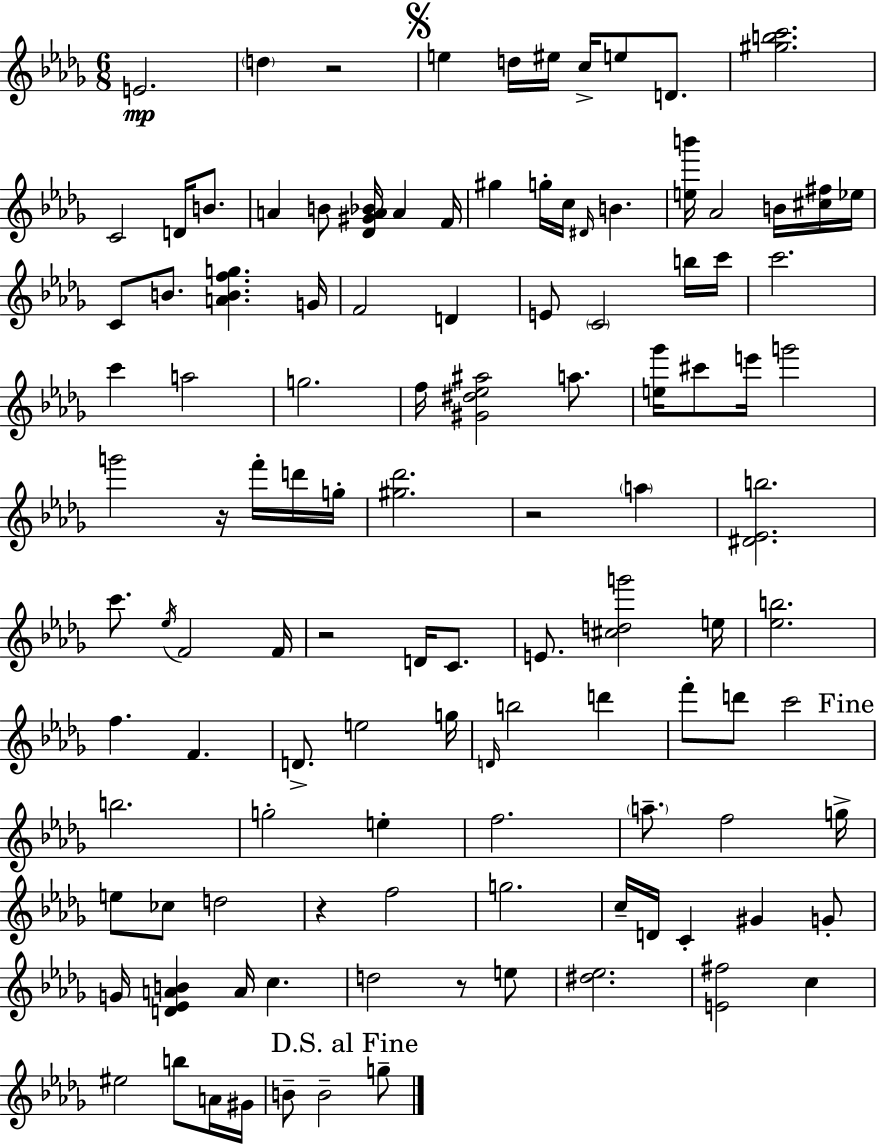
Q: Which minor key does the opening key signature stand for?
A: Bb minor